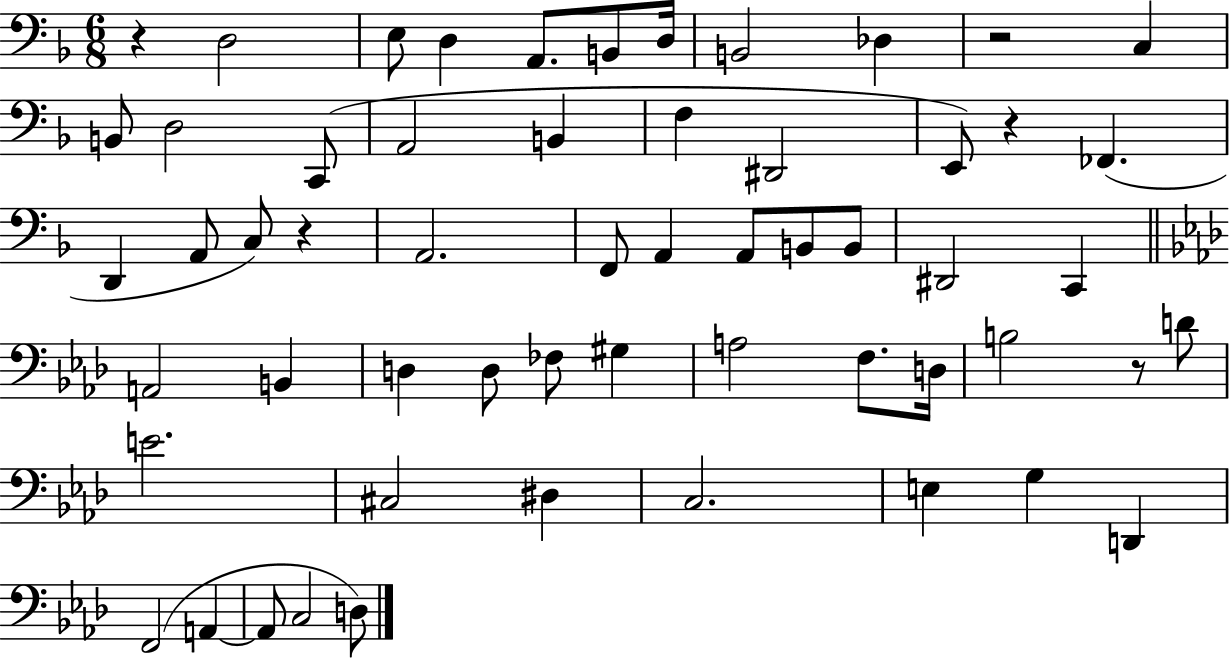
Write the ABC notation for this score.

X:1
T:
M:6/8
L:1/8
K:F clef=bass
z2 D,4 | E, D,2 A,,3/2 =B,, D,/2 | =B,,4 _D,2 | z4 C,2 |
=B,, D,4 (C,, | A,,4 =B,,2 | F,2 ^D,,4 | E,,) z2 (_F,,3 |
D,,2 A,, C,) z2 | A,,6 | F,, A,,2 A,, =B,, =B,, | ^D,,4 C,,2 ||
K:Fm clef=bass
=A,,4 =B,,2 | =D,2 =D, _F, ^G,2 | =A,4 F,3/2 =D,/2 | =B,4 z =D |
=E6 | ^C,4 ^D,2 | C,6 | =E,2 G,2 =D,,2 |
(F,,4 =A,,2- | =A,, C,4 =D,) |]